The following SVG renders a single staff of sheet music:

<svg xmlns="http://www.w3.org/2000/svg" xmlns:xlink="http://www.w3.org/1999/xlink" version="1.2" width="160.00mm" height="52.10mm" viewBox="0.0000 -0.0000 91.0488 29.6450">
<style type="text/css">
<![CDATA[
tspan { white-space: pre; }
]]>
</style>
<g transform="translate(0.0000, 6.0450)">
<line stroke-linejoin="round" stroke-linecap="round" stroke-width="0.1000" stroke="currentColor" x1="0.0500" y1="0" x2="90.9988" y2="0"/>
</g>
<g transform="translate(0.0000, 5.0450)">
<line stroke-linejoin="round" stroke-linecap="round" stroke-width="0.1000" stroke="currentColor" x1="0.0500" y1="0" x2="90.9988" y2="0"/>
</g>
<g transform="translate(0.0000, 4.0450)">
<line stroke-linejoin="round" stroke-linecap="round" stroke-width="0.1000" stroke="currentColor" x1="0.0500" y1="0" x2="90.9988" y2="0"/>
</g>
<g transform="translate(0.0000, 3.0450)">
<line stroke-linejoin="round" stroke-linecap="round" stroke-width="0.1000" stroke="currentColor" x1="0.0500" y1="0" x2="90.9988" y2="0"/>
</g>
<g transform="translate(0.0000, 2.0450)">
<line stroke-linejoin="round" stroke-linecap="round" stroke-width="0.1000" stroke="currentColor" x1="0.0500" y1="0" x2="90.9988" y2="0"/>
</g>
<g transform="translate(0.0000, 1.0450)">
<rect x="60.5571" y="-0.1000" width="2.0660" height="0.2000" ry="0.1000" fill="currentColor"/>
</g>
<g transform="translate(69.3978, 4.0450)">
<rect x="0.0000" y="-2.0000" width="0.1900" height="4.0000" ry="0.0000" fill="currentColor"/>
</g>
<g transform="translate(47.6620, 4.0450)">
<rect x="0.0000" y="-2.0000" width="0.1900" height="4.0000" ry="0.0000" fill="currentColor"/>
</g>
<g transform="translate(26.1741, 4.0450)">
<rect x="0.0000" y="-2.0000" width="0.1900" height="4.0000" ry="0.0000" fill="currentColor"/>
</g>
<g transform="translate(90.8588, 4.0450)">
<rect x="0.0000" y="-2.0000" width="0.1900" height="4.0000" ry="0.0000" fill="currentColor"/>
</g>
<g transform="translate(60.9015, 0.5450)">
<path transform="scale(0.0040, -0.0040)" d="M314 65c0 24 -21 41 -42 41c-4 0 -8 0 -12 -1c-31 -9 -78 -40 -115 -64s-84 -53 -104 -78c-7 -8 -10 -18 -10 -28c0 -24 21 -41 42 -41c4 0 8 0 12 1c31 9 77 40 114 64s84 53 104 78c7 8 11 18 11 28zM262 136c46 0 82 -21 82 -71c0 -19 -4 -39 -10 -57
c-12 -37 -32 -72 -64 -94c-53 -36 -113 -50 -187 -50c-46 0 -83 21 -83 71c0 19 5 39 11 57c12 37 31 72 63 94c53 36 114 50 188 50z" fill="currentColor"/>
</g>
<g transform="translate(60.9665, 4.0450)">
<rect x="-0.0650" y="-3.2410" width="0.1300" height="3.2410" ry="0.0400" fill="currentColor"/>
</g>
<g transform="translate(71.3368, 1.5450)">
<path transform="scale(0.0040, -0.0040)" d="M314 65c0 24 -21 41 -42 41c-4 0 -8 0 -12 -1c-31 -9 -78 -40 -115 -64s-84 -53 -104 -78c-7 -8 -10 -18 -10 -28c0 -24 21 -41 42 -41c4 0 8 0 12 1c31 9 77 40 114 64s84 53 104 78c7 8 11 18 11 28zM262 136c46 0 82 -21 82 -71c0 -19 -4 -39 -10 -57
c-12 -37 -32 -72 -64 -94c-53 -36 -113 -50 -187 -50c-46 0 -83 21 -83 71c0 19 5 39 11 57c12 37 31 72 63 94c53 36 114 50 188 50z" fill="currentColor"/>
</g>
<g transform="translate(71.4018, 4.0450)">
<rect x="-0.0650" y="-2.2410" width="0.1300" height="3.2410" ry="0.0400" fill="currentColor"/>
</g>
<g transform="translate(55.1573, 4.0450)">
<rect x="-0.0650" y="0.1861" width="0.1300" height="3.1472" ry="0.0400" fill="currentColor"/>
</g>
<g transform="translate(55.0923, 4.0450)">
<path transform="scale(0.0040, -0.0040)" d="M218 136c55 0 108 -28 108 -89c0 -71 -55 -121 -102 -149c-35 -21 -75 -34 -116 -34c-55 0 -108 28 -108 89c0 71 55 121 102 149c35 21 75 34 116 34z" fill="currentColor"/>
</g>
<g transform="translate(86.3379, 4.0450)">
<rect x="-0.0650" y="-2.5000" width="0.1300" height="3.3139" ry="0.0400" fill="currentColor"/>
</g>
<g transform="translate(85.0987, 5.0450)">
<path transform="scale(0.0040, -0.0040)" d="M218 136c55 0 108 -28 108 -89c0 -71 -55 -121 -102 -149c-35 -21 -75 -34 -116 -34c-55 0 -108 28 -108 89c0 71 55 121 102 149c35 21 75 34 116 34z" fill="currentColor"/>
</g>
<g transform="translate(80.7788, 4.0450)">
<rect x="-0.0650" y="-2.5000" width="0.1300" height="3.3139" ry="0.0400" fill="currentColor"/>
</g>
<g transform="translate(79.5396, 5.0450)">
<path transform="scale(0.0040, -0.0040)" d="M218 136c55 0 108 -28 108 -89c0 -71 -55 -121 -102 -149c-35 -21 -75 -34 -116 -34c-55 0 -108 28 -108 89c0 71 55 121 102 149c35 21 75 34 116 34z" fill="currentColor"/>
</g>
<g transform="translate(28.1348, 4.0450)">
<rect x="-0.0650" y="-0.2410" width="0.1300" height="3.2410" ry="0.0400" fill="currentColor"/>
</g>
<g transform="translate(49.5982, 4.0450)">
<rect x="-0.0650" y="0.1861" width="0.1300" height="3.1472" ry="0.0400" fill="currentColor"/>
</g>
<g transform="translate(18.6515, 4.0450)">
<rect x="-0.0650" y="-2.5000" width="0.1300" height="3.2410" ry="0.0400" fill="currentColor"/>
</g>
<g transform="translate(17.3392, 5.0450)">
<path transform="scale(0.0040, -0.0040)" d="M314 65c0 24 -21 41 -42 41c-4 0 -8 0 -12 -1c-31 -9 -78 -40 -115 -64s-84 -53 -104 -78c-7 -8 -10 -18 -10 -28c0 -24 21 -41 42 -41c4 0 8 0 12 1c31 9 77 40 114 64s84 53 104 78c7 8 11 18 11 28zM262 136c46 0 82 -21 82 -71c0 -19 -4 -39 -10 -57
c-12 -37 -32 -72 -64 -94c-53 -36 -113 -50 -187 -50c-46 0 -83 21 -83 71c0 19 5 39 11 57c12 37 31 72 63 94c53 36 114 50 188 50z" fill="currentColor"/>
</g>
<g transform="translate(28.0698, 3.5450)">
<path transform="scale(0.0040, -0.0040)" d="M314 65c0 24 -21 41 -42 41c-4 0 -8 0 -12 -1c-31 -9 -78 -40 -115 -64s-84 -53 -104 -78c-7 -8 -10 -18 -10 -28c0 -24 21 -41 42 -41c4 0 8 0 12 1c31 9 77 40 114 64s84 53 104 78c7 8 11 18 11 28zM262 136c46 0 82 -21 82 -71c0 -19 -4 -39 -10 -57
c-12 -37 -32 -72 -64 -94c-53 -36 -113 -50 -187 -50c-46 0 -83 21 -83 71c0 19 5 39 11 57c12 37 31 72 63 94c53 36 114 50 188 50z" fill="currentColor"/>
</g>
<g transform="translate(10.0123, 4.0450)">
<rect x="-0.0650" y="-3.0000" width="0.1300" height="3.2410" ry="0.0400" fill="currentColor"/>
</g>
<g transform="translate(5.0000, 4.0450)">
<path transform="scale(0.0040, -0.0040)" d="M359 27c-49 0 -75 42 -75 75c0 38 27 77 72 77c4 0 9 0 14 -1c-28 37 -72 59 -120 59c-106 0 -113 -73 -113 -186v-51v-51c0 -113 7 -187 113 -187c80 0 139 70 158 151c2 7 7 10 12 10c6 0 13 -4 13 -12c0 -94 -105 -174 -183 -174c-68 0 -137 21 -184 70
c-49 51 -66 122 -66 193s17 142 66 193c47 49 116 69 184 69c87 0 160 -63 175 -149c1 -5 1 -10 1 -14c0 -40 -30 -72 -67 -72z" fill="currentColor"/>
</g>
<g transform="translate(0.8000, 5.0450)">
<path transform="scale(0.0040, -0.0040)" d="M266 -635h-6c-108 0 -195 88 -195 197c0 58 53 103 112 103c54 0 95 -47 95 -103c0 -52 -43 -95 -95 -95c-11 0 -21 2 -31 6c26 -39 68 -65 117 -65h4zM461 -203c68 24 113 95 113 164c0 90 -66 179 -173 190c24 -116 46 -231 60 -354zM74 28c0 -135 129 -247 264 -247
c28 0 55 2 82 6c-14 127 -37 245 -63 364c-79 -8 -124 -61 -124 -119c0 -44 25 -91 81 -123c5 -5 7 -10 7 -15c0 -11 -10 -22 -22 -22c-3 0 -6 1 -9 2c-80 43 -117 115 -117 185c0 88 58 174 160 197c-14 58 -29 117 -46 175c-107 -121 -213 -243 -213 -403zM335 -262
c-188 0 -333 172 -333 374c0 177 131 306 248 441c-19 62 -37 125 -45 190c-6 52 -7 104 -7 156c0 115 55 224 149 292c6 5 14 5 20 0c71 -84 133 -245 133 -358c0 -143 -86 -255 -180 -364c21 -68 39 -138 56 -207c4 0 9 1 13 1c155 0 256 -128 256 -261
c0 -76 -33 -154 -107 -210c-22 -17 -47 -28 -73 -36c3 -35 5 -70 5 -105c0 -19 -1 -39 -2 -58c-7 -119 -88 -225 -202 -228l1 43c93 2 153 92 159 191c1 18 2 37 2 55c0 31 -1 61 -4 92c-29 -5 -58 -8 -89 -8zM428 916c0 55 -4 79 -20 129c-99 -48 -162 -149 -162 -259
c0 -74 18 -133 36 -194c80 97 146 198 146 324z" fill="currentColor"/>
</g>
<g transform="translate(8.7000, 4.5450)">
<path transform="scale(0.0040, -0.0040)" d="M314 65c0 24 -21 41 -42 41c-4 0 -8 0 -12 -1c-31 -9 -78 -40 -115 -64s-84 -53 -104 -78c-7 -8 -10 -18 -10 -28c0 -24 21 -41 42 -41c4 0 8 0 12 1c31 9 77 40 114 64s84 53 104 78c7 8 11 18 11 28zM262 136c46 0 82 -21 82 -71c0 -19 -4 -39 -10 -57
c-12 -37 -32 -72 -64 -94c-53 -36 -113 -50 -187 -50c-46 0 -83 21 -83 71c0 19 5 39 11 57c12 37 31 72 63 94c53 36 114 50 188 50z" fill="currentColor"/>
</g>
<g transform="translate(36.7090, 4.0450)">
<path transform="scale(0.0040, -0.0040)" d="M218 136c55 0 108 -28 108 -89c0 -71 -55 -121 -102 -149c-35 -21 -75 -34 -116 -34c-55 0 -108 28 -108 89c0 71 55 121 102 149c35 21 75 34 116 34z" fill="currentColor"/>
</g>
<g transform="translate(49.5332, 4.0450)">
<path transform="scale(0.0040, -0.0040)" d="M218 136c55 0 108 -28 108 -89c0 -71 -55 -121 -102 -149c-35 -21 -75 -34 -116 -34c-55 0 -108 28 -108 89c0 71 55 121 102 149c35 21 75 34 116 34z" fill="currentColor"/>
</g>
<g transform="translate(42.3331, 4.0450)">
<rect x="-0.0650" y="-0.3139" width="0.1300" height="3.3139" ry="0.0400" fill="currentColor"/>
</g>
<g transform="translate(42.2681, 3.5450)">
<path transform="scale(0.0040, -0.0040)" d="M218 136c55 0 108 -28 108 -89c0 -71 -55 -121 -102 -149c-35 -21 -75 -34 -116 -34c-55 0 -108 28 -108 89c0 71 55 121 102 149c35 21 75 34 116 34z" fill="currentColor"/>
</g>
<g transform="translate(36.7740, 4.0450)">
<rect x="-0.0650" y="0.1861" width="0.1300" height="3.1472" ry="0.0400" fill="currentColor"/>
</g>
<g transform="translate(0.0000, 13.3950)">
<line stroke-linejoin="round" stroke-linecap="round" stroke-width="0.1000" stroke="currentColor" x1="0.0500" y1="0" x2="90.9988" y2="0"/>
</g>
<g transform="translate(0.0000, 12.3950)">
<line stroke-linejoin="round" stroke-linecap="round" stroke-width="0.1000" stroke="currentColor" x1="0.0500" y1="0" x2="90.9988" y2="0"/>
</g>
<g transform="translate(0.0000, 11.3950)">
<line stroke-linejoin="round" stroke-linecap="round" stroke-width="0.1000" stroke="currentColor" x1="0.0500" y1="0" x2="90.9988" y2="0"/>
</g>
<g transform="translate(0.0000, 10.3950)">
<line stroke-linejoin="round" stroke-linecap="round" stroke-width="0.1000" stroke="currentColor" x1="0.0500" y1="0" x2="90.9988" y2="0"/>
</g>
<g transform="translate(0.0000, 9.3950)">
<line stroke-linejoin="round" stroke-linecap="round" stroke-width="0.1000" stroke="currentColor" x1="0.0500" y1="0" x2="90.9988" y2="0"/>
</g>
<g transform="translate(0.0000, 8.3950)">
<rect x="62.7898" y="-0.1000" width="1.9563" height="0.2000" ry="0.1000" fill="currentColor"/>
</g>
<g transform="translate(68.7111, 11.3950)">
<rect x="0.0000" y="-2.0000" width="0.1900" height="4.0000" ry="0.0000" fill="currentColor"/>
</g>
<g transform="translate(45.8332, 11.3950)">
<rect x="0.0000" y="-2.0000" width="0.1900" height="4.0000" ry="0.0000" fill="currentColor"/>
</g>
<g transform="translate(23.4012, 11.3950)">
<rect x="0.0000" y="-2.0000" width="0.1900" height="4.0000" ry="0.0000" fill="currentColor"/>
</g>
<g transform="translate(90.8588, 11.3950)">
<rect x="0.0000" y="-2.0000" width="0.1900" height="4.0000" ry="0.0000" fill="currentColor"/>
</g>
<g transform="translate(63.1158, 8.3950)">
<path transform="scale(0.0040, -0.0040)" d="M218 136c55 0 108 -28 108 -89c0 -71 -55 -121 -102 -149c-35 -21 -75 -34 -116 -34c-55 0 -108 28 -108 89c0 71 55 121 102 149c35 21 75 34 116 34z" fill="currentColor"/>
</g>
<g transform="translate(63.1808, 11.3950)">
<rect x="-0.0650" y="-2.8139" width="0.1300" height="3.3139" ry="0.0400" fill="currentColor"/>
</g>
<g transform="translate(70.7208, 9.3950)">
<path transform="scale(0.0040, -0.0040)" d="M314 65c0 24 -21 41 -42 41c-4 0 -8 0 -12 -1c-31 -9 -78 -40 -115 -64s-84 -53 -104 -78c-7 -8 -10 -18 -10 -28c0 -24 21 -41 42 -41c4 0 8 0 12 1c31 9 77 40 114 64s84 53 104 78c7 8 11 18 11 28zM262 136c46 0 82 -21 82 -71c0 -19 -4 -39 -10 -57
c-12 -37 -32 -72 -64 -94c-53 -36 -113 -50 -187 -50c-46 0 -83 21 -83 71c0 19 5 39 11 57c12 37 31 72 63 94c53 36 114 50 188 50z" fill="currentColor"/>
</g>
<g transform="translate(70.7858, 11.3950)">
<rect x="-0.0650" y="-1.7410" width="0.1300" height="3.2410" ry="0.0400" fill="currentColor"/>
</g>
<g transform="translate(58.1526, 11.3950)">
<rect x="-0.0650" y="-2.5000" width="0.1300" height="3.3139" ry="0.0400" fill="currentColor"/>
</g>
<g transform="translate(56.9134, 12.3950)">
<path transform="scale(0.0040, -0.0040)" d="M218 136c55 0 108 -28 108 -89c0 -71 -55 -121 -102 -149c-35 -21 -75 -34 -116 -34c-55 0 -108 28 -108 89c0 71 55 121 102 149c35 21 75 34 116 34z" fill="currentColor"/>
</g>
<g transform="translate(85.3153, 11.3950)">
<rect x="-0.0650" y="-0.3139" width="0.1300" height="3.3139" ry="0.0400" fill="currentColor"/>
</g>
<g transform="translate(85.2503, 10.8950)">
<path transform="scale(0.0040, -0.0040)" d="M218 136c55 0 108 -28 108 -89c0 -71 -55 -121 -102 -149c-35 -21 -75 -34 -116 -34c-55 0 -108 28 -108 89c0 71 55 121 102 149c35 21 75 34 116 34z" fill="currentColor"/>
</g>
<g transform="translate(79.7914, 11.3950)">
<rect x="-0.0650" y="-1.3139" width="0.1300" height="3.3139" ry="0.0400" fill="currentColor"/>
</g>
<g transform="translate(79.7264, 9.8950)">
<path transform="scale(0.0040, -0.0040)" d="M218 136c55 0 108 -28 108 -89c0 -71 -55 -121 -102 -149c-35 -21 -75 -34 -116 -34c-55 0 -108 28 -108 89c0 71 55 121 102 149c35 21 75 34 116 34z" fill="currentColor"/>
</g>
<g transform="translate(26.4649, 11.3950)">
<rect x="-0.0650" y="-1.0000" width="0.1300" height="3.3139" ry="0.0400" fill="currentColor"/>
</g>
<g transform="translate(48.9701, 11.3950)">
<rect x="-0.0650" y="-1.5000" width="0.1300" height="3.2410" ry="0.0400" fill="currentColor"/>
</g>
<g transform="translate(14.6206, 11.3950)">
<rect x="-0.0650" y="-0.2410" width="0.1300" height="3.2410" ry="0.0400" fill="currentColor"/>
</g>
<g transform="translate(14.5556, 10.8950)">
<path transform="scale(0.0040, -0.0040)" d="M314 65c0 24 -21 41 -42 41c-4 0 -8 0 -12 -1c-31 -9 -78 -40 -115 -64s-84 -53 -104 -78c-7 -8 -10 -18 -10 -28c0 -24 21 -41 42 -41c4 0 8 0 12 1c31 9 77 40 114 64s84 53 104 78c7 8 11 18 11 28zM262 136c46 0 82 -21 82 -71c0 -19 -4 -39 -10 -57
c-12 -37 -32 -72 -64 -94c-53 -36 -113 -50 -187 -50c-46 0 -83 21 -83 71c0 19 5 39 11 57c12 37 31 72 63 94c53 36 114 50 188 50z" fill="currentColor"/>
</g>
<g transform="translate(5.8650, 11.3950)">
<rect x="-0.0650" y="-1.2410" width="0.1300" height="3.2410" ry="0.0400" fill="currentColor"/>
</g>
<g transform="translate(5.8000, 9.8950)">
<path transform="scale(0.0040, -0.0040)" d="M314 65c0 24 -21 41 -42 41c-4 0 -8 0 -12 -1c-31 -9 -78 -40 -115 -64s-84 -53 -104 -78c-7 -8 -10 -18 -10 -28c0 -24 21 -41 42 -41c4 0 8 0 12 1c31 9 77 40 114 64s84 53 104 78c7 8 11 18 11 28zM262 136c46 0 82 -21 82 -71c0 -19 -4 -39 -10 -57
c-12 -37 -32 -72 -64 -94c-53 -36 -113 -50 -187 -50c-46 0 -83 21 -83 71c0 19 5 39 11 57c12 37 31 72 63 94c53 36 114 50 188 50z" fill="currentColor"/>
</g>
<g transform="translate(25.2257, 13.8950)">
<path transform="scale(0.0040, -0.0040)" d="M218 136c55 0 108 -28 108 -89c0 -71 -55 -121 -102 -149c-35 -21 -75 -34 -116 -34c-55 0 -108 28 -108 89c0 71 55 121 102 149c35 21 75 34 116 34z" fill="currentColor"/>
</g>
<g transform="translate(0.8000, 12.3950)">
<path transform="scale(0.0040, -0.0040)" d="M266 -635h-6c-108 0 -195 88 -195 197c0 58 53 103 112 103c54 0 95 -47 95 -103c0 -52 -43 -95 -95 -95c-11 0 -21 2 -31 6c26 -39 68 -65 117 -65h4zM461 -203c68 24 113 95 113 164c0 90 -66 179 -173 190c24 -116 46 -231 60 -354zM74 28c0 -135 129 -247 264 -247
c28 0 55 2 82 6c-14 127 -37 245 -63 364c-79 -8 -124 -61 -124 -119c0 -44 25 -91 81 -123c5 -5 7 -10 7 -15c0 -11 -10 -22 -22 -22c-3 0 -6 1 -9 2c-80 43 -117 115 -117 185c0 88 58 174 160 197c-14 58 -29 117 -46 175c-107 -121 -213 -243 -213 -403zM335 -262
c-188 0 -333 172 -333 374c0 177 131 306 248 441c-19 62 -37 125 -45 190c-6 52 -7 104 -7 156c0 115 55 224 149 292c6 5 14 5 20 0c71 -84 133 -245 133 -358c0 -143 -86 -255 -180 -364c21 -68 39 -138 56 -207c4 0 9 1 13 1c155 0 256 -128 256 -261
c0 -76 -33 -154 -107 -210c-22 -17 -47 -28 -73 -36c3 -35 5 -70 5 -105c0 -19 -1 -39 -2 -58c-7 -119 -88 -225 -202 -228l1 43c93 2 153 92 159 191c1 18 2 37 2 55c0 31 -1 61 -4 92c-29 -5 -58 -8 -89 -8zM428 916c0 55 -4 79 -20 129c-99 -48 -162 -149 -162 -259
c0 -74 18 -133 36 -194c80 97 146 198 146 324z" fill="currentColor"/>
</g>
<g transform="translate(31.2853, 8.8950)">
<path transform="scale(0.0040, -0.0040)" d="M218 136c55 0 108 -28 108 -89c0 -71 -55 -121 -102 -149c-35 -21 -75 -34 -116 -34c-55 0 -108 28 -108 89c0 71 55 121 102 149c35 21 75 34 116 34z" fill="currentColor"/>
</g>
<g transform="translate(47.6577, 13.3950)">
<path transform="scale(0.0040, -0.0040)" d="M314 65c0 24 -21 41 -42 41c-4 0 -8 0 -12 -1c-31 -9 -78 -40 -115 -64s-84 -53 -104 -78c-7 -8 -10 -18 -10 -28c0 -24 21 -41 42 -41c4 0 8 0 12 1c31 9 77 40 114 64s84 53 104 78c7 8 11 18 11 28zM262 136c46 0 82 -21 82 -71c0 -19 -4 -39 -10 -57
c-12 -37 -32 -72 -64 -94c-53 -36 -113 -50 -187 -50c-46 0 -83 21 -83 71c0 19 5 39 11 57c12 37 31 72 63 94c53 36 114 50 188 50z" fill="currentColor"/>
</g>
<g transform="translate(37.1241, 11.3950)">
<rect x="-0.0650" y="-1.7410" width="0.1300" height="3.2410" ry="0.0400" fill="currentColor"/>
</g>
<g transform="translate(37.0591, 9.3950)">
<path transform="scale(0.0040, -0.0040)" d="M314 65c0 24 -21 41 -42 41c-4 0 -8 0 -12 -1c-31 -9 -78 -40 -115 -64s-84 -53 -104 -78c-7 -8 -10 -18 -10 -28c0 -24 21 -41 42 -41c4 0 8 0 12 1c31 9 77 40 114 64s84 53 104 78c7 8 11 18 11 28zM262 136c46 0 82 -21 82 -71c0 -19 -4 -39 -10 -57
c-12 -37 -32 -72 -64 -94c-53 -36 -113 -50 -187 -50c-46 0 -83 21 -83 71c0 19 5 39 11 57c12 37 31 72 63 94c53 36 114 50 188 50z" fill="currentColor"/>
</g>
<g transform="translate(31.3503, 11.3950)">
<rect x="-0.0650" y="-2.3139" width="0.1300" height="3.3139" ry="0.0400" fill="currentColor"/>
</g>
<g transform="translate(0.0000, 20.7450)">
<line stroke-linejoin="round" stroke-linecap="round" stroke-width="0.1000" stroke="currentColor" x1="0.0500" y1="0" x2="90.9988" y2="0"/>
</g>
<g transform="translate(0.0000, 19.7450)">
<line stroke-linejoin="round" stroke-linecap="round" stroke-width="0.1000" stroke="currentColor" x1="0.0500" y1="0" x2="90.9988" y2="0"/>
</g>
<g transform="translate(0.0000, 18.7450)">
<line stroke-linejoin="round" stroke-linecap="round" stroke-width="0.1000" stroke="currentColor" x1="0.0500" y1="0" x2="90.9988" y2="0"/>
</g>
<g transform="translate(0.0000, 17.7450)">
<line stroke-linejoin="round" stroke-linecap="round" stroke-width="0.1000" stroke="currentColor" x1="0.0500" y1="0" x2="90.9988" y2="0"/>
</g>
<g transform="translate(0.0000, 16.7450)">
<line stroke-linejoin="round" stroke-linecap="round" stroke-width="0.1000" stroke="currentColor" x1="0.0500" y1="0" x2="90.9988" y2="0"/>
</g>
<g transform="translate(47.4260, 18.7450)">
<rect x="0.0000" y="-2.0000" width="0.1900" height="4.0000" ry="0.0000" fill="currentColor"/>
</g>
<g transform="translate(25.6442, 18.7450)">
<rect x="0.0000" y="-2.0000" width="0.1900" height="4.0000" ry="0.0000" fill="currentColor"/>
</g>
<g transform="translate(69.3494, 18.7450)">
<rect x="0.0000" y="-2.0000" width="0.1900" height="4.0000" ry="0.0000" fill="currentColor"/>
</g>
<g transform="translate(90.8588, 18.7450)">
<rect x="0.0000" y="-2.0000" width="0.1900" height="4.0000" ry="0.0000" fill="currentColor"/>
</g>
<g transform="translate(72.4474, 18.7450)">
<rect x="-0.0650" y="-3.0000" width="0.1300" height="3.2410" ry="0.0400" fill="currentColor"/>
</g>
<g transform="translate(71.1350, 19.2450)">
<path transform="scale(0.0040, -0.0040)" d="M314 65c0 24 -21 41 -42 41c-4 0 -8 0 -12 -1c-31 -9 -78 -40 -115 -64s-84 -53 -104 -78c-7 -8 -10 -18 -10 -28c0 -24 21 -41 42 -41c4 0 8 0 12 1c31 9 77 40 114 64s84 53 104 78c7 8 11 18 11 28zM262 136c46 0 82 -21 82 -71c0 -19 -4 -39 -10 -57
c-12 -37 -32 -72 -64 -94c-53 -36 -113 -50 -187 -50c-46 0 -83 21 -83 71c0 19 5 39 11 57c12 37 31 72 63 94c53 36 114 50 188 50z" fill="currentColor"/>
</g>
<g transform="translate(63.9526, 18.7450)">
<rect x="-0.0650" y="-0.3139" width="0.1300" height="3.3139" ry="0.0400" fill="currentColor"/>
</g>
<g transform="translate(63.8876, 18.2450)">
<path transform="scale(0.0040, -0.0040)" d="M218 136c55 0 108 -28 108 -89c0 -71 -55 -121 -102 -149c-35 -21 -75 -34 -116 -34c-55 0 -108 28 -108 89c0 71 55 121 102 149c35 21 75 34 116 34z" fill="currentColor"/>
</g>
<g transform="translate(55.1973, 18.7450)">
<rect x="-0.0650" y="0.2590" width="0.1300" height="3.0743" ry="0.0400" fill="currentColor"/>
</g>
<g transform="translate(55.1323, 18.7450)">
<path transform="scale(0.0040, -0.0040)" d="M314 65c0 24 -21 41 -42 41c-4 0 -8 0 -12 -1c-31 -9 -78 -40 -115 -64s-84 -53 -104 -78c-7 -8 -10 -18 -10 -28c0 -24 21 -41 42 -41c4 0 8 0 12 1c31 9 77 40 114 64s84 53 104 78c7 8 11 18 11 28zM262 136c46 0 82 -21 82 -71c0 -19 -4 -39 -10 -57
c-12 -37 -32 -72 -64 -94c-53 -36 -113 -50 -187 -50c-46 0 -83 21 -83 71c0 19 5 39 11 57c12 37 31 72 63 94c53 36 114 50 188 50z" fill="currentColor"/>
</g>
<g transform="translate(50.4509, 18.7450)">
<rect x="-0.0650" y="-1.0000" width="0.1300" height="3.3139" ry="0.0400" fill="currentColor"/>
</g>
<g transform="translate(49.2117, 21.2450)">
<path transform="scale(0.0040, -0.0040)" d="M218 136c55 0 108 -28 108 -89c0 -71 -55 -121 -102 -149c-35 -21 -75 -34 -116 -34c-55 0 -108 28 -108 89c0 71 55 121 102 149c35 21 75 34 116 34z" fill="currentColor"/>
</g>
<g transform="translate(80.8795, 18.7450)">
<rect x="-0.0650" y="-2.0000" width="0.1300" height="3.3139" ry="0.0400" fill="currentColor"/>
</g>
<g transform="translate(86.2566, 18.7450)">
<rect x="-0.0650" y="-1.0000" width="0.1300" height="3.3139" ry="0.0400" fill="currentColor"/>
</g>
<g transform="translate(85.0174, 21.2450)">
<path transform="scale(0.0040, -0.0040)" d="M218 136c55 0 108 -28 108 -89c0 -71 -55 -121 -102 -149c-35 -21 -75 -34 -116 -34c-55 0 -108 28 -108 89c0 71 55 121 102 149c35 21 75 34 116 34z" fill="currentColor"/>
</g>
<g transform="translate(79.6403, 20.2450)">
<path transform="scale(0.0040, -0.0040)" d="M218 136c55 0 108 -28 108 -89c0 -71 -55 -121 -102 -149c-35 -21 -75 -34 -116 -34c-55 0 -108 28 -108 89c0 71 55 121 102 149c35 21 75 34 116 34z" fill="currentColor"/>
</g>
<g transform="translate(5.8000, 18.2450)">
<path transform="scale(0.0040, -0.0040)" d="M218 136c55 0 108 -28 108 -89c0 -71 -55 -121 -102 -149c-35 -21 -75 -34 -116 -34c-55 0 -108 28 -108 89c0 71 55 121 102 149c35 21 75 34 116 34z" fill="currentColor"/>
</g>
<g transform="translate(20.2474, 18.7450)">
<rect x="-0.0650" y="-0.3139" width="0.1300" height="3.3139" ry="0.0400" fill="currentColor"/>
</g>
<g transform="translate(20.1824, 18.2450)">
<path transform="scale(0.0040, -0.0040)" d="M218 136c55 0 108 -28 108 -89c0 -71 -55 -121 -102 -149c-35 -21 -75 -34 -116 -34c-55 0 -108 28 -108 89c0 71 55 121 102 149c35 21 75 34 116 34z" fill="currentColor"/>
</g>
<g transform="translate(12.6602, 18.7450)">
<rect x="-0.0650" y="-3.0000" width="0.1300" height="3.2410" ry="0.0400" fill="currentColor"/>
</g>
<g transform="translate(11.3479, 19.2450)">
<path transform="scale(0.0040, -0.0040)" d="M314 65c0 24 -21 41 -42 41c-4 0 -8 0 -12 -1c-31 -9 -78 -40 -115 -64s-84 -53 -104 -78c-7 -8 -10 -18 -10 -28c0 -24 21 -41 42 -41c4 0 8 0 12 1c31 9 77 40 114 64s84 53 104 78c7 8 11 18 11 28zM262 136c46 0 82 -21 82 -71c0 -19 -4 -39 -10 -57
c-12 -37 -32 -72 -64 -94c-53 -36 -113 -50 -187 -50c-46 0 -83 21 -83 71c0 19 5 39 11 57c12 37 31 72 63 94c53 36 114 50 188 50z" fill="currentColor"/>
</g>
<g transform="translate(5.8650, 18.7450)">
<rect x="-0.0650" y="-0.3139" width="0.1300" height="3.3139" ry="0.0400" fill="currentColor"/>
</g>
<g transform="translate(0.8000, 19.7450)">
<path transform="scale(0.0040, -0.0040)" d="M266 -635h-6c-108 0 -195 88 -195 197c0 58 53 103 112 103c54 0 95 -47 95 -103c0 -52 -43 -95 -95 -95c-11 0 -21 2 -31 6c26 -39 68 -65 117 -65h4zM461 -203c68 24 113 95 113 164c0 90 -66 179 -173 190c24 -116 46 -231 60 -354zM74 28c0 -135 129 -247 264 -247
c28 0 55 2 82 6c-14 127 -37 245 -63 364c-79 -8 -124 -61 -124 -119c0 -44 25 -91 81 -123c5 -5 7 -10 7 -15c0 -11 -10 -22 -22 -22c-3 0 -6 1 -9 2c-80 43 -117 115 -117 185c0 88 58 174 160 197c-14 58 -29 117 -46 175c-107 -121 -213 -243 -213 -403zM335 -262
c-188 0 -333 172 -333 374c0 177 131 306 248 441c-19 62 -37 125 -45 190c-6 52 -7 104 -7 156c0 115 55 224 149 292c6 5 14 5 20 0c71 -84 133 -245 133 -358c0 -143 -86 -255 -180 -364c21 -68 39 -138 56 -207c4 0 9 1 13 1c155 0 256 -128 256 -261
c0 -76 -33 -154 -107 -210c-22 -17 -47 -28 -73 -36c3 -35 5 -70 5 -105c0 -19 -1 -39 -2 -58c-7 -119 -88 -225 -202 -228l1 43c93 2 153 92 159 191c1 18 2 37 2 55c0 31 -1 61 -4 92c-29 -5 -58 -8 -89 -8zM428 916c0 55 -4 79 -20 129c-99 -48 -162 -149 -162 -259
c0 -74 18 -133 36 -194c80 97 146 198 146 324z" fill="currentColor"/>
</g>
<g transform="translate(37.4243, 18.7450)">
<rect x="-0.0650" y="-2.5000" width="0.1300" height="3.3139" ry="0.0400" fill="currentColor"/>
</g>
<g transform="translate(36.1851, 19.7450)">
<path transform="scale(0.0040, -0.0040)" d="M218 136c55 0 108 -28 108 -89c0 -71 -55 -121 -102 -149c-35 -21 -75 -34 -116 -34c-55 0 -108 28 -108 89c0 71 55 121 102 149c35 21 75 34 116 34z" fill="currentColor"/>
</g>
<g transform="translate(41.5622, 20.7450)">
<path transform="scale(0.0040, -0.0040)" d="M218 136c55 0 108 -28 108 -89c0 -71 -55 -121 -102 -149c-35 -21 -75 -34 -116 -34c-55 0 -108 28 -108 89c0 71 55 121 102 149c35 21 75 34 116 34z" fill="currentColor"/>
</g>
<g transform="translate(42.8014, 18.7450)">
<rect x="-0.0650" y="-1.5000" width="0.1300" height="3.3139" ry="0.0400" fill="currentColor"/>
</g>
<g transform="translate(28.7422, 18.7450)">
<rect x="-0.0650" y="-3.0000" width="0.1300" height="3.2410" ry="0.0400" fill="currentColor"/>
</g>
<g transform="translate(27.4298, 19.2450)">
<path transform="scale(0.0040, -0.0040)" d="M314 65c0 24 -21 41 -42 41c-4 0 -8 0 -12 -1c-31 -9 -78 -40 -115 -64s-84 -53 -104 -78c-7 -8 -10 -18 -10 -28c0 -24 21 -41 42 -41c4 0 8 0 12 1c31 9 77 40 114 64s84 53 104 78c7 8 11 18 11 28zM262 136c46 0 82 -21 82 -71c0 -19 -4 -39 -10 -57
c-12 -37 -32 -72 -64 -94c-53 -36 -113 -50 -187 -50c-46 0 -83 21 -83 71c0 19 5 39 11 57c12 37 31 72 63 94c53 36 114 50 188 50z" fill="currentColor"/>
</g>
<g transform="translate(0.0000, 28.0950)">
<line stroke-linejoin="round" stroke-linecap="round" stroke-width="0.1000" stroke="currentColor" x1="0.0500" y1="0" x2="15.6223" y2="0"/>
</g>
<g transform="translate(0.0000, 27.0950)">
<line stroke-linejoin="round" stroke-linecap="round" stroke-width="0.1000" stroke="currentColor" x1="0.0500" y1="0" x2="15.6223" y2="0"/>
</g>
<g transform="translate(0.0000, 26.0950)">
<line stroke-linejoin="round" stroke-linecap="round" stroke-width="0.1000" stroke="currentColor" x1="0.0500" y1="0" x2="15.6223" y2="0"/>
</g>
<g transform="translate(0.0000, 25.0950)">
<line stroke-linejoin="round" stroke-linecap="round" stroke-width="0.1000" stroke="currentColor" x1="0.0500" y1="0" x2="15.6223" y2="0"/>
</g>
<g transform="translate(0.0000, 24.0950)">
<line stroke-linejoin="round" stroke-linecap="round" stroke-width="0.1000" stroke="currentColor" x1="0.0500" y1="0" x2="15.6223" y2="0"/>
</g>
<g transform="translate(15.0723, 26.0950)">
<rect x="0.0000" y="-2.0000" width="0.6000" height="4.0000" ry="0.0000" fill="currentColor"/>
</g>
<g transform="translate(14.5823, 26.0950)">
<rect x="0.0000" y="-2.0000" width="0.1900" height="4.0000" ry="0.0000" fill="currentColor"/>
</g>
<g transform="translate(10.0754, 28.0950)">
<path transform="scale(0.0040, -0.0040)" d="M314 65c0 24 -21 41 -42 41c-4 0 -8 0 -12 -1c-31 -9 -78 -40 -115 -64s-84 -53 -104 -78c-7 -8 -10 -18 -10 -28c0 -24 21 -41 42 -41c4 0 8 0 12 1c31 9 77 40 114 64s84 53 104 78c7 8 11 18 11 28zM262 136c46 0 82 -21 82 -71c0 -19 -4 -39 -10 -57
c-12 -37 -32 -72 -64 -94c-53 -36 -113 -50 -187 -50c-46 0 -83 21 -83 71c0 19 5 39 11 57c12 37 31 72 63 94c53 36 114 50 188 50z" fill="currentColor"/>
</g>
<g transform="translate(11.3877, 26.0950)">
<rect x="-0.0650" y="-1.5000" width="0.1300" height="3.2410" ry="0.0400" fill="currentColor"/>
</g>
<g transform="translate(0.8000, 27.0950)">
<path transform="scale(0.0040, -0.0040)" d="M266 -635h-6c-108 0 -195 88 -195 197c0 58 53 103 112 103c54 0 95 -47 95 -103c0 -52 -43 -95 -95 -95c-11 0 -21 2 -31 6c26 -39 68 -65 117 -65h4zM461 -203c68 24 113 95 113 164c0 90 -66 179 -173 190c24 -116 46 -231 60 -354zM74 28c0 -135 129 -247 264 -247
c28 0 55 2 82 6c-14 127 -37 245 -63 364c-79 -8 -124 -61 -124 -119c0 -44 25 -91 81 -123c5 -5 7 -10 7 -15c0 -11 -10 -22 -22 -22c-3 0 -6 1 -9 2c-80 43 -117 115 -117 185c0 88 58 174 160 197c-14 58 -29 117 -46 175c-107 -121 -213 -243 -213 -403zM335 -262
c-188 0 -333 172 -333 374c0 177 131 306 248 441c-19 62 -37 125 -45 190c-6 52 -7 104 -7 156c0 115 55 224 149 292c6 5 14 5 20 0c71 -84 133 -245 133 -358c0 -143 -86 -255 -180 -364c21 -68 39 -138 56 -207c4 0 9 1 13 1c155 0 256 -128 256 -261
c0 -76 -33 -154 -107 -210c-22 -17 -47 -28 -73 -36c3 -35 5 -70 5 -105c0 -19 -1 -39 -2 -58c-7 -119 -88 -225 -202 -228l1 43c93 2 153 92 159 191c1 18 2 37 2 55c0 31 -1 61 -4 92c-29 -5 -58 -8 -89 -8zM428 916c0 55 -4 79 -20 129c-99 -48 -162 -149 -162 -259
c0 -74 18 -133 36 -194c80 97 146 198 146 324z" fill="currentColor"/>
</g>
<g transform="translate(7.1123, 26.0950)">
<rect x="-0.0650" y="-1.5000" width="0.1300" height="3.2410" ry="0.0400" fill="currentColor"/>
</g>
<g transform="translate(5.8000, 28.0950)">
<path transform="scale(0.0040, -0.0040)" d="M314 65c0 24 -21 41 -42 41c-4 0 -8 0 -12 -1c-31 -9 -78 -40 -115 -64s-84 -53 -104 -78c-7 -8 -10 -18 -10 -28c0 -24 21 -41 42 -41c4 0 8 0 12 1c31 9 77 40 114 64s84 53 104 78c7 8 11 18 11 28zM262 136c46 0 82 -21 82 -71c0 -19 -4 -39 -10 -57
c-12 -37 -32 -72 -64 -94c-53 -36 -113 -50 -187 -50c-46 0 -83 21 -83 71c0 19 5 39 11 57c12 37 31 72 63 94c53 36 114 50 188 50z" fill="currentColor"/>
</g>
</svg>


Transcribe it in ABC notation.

X:1
T:
M:C
L:1/8
K:C
A4 G4 | c4 B2 c2 | B2 B2 b4 | g4 G2 G2 |
e4 c4 | D2 g2 f4 | E4 G2 a2 | f4 e2 c2 |
c2 A4 c2 | A4 G2 E2 | D2 B4 c2 | A4 F2 D2 |
E4 E4 |]